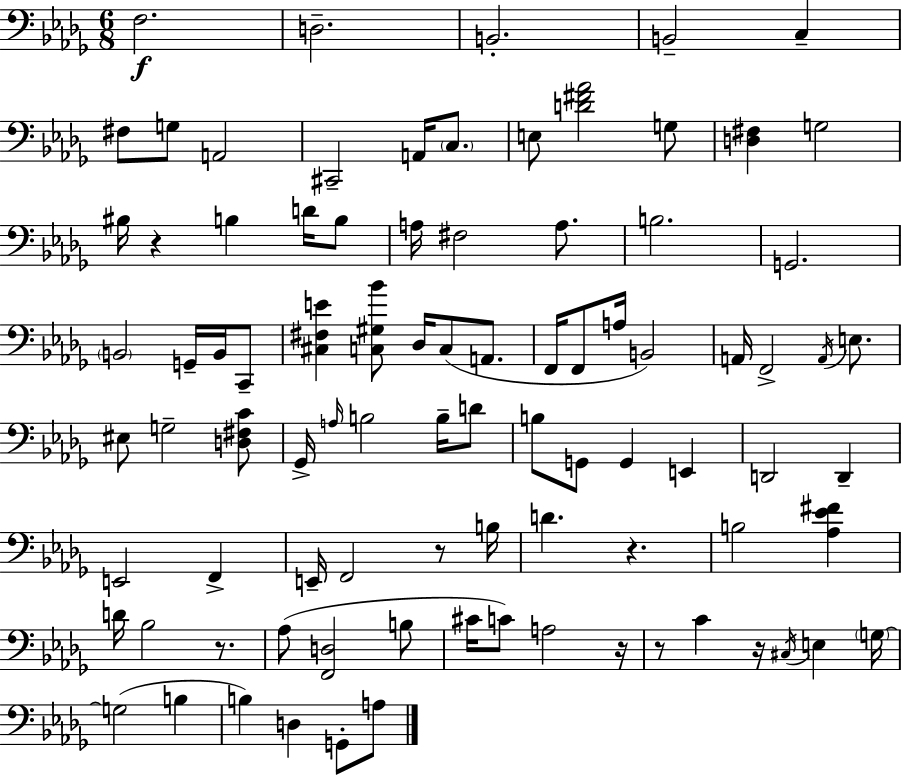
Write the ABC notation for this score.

X:1
T:
M:6/8
L:1/8
K:Bbm clef=bass
!f!F,6 | !tenuto!=D,6 | .=B,,6 | !tenuto!=B,,4 !tenuto!C,2 |
^F, =G, =A,,4 | !tenuto!^C,,4 =A,,/2 =C,3/2 | =E, [=D^FA]4 =G, | [=D,^F,]2 =G,4 |
^B,/2 z2 =B,2 =D/2 =B, | =A,/2 ^F,4 =A,3/2 | =B,6 | =G,,6 |
=B,,4 !tenuto!=G,,/2 =B,,/2 !tenuto!C,, | [^C,^F,=E]2 [=C,^G,B] D,/2 (=C, =A,,3/2 | F,,/2 F,, =A,/2 =B,,4) | =A,,/2 !accent!F,,4 {/=A,,/2} =E,3/2 |
^E, !tenuto!=G,4 [=D,^F,C] | !accent!G,,/2 {=A,/2} =B,4 !tenuto!=B,/2 =D | =B, =G,, =G,,2 =E,,2 | =D,,4 !tenuto!=D,,2 |
=E,,4 !accent!F,,2 | !tenuto!=E,,/2 F,,4 z =B,/2 | =D3 z3 | =B,4 [A,E^F]2 |
=D/2 B,4 z3/2 | (A, [F,,=D,]4 =B, | ^C/2 =C) =A,4 z/2 | z C2 z/2 {/^C,/2} =E,2 =G,/2- |
(=G,4 =B,2 | =B,2) =D,2 .=G,, =A, |]